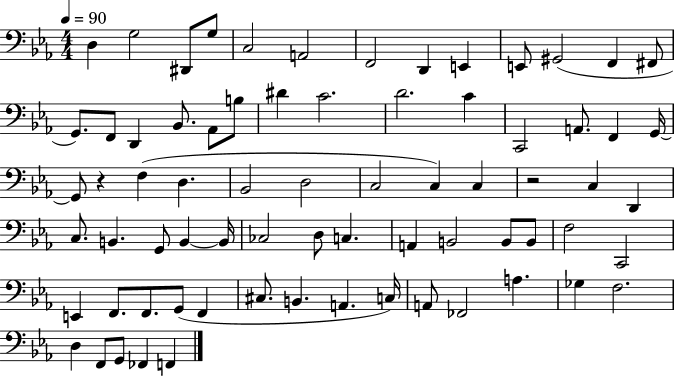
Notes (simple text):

D3/q G3/h D#2/e G3/e C3/h A2/h F2/h D2/q E2/q E2/e G#2/h F2/q F#2/e G2/e. F2/e D2/q Bb2/e. Ab2/e B3/e D#4/q C4/h. D4/h. C4/q C2/h A2/e. F2/q G2/s G2/e R/q F3/q D3/q. Bb2/h D3/h C3/h C3/q C3/q R/h C3/q D2/q C3/e. B2/q. G2/e B2/q B2/s Cb3/h D3/e C3/q. A2/q B2/h B2/e B2/e F3/h C2/h E2/q F2/e. F2/e. G2/e F2/q C#3/e. B2/q. A2/q. C3/s A2/e Fb2/h A3/q. Gb3/q F3/h. D3/q F2/e G2/e Fb2/q F2/q